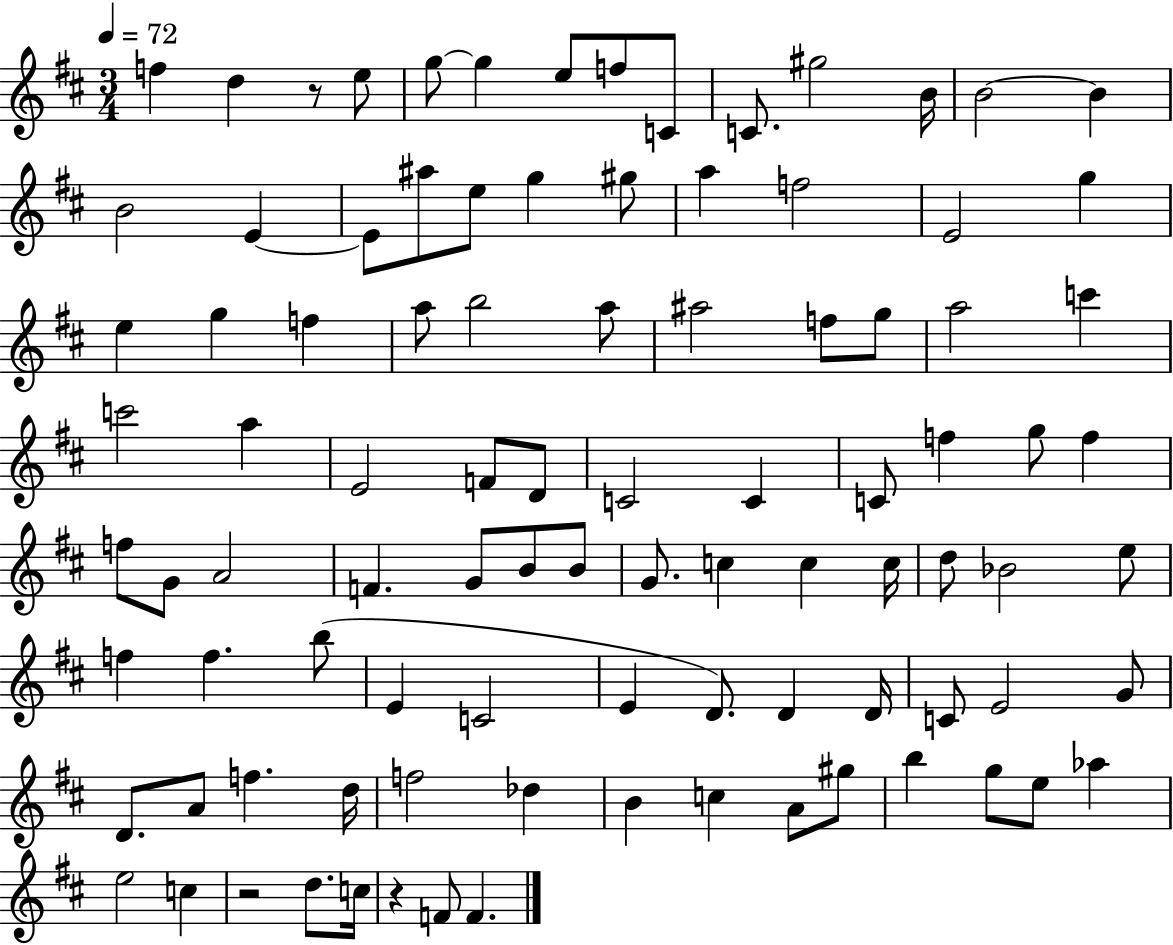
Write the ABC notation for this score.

X:1
T:
M:3/4
L:1/8
Q:1/4=72
K:D
=f2 d2 z e | g- g2 e =f =C | =C3/2 ^g4 B/2 | B4- B2 |
B4 E2- | E ^a e g2 ^g | a2 =f4 | E4 g2 |
e2 g2 =f2 | a b4 a | ^a4 =f g | a4 =c'2 |
=c'4 a2 | E4 =F D | =C4 =C2 | =C =f2 g =f2 |
=f G A4 | =F3 G B B | G3/2 =c2 =c2 =c/2 | d _B4 e |
=f2 =f3 (b | E2 =C4 | E2 D3/2) D2 D/2 | =C E4 G |
D3/2 A =f3 d/2 | =f4 _d2 | B2 =c2 A ^g | b2 g e _a2 |
e4 =c2 | z4 d3/2 =c/2 | z2 =F =F3 |]